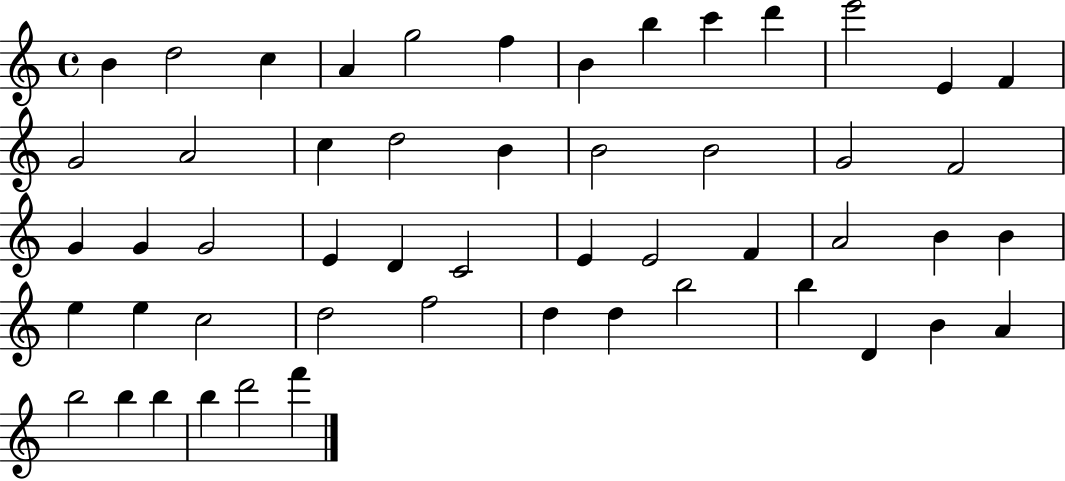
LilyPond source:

{
  \clef treble
  \time 4/4
  \defaultTimeSignature
  \key c \major
  b'4 d''2 c''4 | a'4 g''2 f''4 | b'4 b''4 c'''4 d'''4 | e'''2 e'4 f'4 | \break g'2 a'2 | c''4 d''2 b'4 | b'2 b'2 | g'2 f'2 | \break g'4 g'4 g'2 | e'4 d'4 c'2 | e'4 e'2 f'4 | a'2 b'4 b'4 | \break e''4 e''4 c''2 | d''2 f''2 | d''4 d''4 b''2 | b''4 d'4 b'4 a'4 | \break b''2 b''4 b''4 | b''4 d'''2 f'''4 | \bar "|."
}